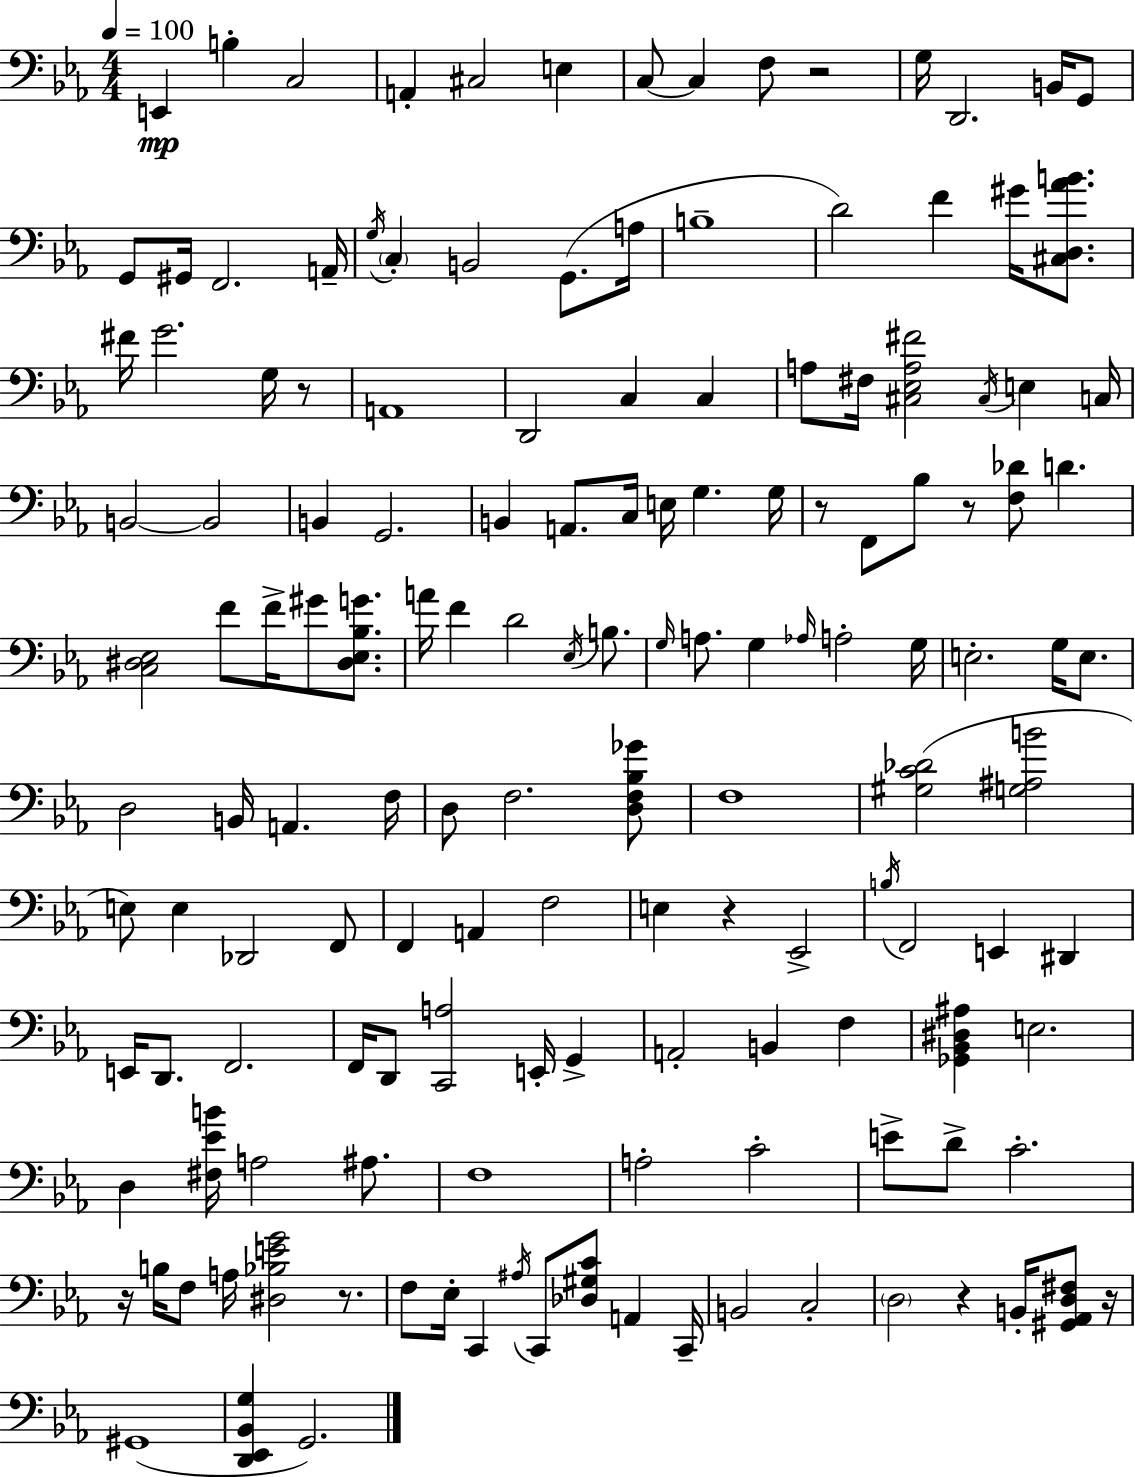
X:1
T:
M:4/4
L:1/8
Q:1/4=100
K:Cm clef=bass
!mp!=E,,2 .=B,2 C,4 | .=A,,2 ^C,4 =E,2 | C,- C,2 F, z4 | G,/2 D,,6 =B,,/2 G,, |
G,, ^G,,/2 F,,6 !tenuto!=A,,/2 | {/G,/2} .C,2 =B,,4 (G,,3/2 =A,/2 | !tenuto!=B,8 | D4) F2 ^G/2 [^C,D,A=B]3/2 |
^F/2 G6 G,/2 z | =A,,8 | D,,4 C,2 C,2 | =A, ^F,/2 [^C,E,=A,^F]4 {/^C,/2} =E,2 =C,/2 |
=B,,4- =B,,4 | =B,,2 G,,6 | =B,,2 =A,,3/2 C,/2 =E,/2 G,3 G,/2 | z F,, B, z [F,_D] =D3 |
[C,^D,E,]4 F !accent!F/2 ^G [^D,E,B,=G]3/2 | =A/2 F2 D4 {/E,/2} =B,3/2 | {G,/2} =A,3/2 G,2 {_A,/2} .=A,4 G,/2 | .=E,6 G,/2 =E,3/2 |
D,4 =B,,/2 =A,,3 F,/2 | D, F,6 [D,F,B,_G] | F,8 | ([^G,C_D]4 [=G,^A,=B]4 |
=E,) =E,2 _D,,4 F,, | F,,2 =A,,2 F,4 | =E,2 z2 !accent!_E,,4 | {/=B,/2} F,,4 =E,,2 ^D,,2 |
=E,,/2 D,,3/2 F,,6 | F,,/2 D,, [C,,=A,]4 .=E,,/2 !accent!G,,2 | .=A,,4 =B,,2 F,2 | [_G,,B,,^D,^A,]2 =E,6 |
D,2 [^F,E=B]/2 =A,4 ^A,3/2 | F,8 | .=A,4 .C4 | !accent!=E !accent!D .C6 |
z/2 =B,/2 F, =A,/2 [^D,_B,=EG]4 z3/2 | F, .E,/2 C,,2 {/^A,/2} C,, [_D,^G,C] =A,,2 !tenuto!C,,/2 | =B,,4 .C,4 | D,4 z2 .=B,,/2 [^G,,A,,D,^F,] z/2 |
(^G,,8 | [D,,E,,B,,G,]2 G,,6) |]